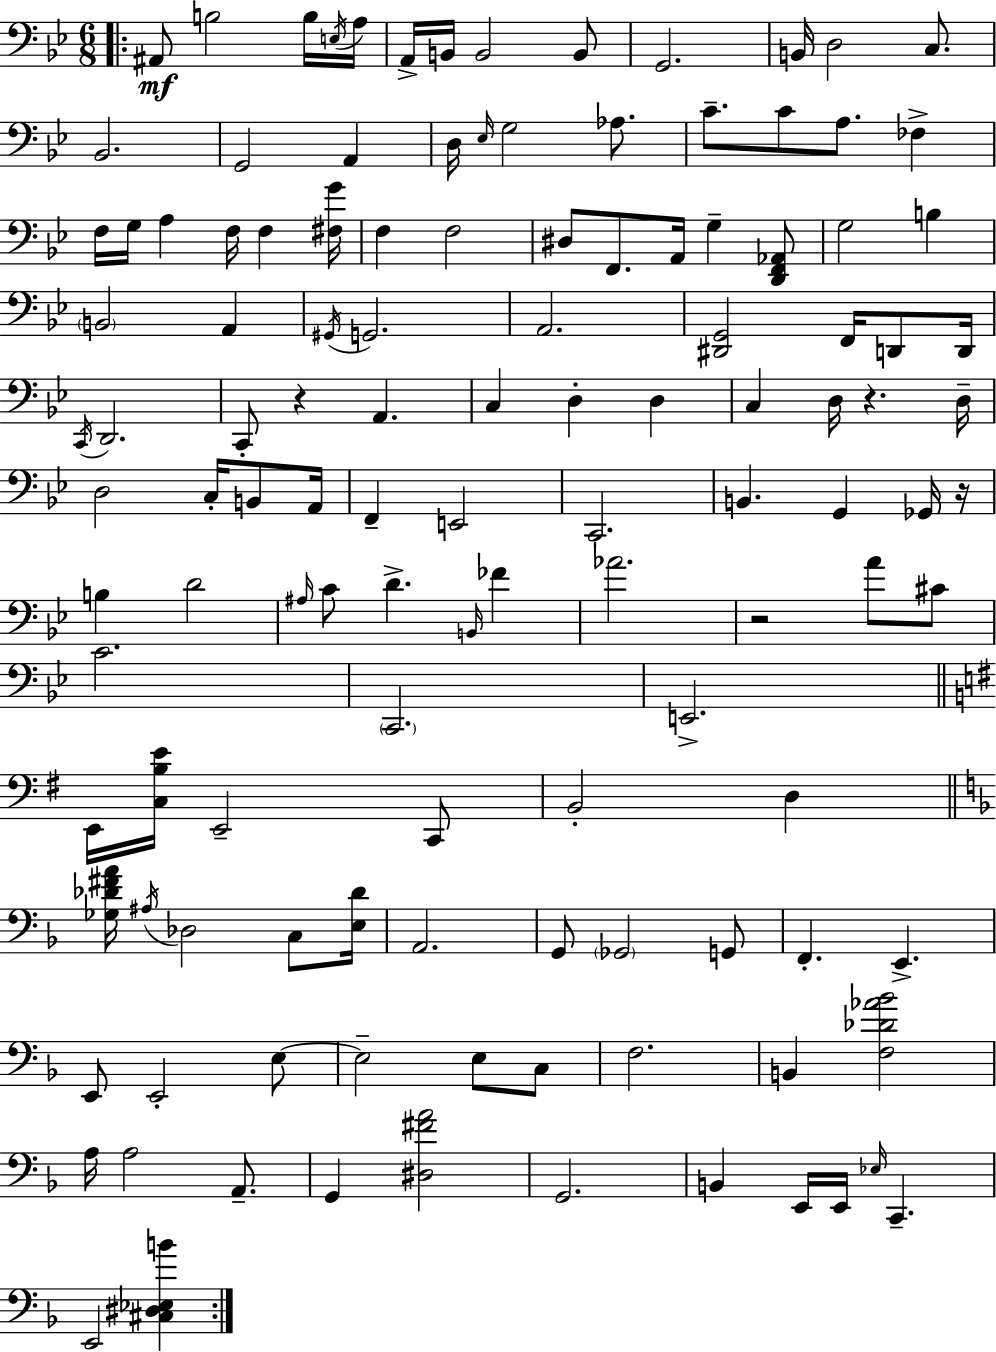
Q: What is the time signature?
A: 6/8